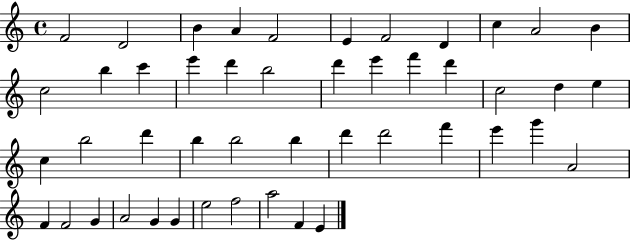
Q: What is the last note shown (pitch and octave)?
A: E4